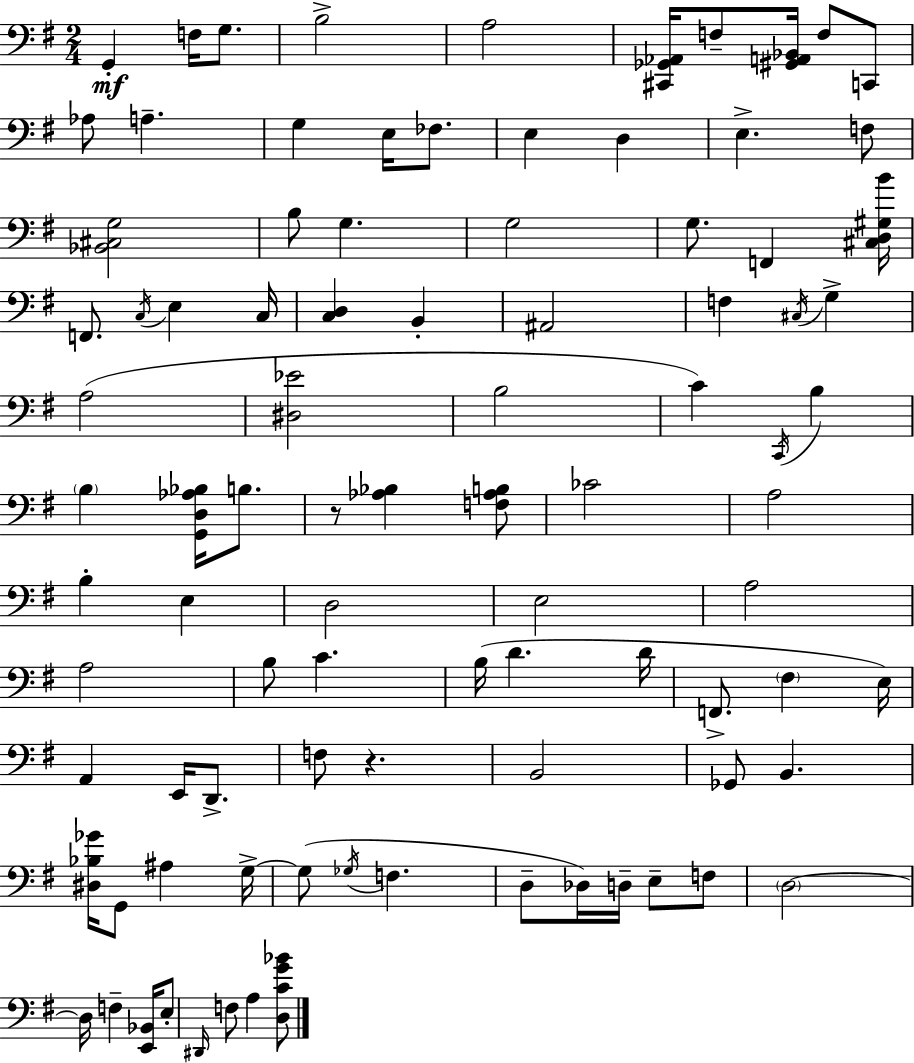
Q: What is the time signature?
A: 2/4